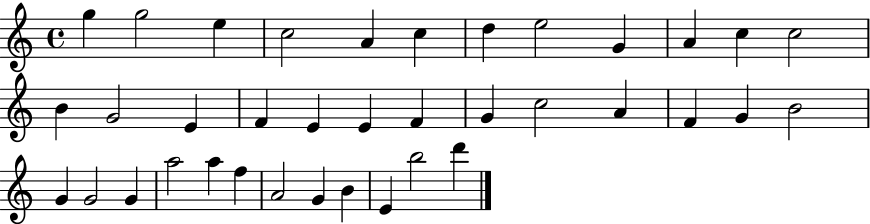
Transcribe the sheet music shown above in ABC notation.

X:1
T:
M:C
L:1/8
K:C
g2 g4 e2 | c4 A2 c2 | d2 e4 G2 | A2 c2 c4 |
B2 G4 E2 | F2 E2 E2 F2 | G2 c4 A2 | F2 G2 B4 |
G2 G4 G2 | a4 a2 f2 | A4 G2 B2 | E2 b4 d'2 |]